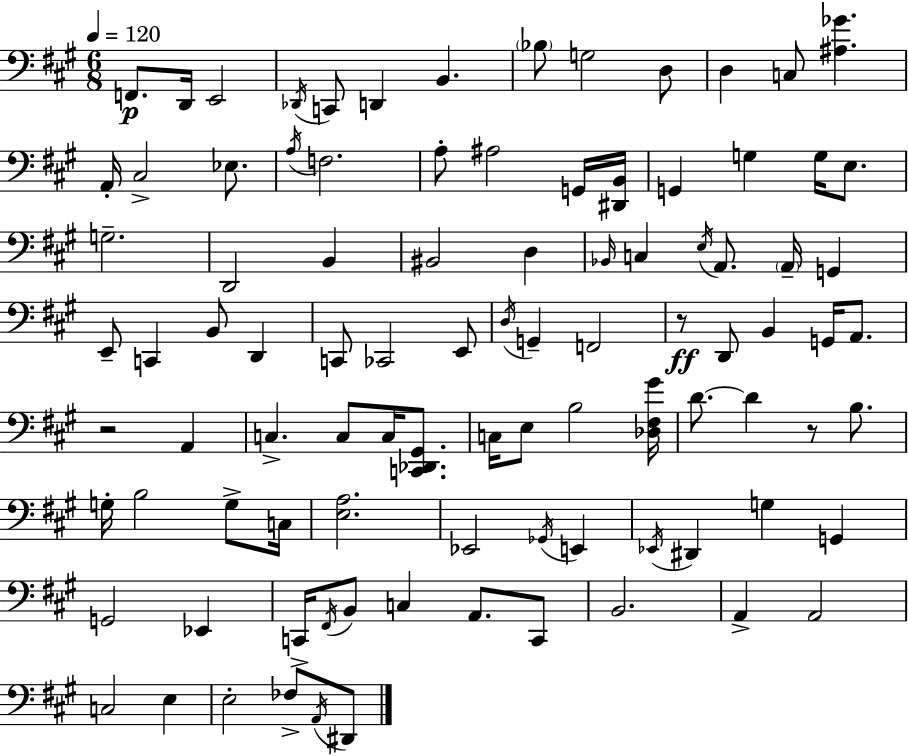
{
  \clef bass
  \numericTimeSignature
  \time 6/8
  \key a \major
  \tempo 4 = 120
  f,8.\p d,16 e,2 | \acciaccatura { des,16 } c,8 d,4 b,4. | \parenthesize bes8 g2 d8 | d4 c8 <ais ges'>4. | \break a,16-. cis2-> ees8. | \acciaccatura { a16 } f2. | a8-. ais2 g,16 <dis, b,>16 | g,4 g4 g16 e8. | \break g2.-- | d,2 b,4 | bis,2 d4 | \grace { bes,16 } c4 \acciaccatura { e16 } a,8. \parenthesize a,16-- g,4 | \break e,8-- c,4 b,8 d,4 | c,8 ces,2 e,8 | \acciaccatura { d16 } g,4-- f,2 | r8\ff d,8 b,4 g,16 a,8. | \break r2 a,4 | c4.-> c8 c16 <c, des, gis,>8. | c16 e8 b2 <des fis gis'>16 | d'8.~ d'4 r8 b8. | \break g16-. b2 g8-> c16 | <e a>2. | ees,2 \acciaccatura { ges,16 } e,4 | \acciaccatura { ees,16 } dis,4 g4 g,4 | \break g,2 ees,4 | c,16-> \acciaccatura { fis,16 } b,8 c4 a,8. c,8 | b,2. | a,4-> a,2 | \break c2 e4 | e2-. fes8-> \acciaccatura { a,16 } dis,8 | \bar "|."
}